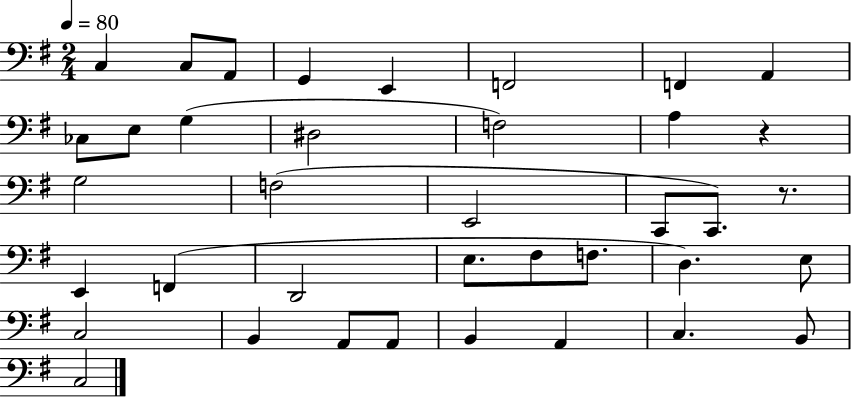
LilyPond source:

{
  \clef bass
  \numericTimeSignature
  \time 2/4
  \key g \major
  \tempo 4 = 80
  c4 c8 a,8 | g,4 e,4 | f,2 | f,4 a,4 | \break ces8 e8 g4( | dis2 | f2) | a4 r4 | \break g2 | f2( | e,2 | c,8 c,8.) r8. | \break e,4 f,4( | d,2 | e8. fis8 f8. | d4.) e8 | \break c2 | b,4 a,8 a,8 | b,4 a,4 | c4. b,8 | \break c2 | \bar "|."
}